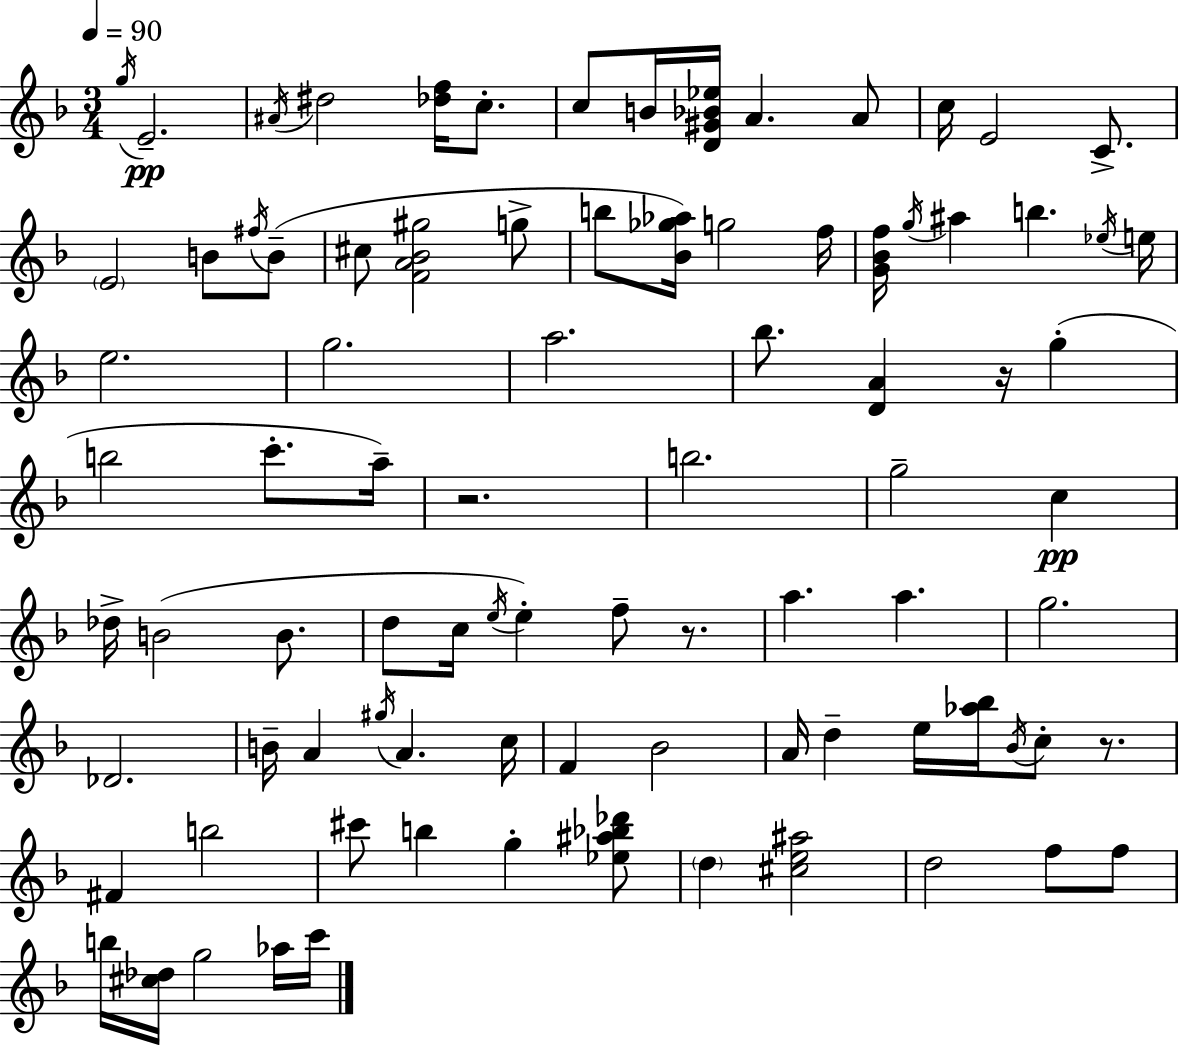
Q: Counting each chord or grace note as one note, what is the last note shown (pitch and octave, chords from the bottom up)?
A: C6